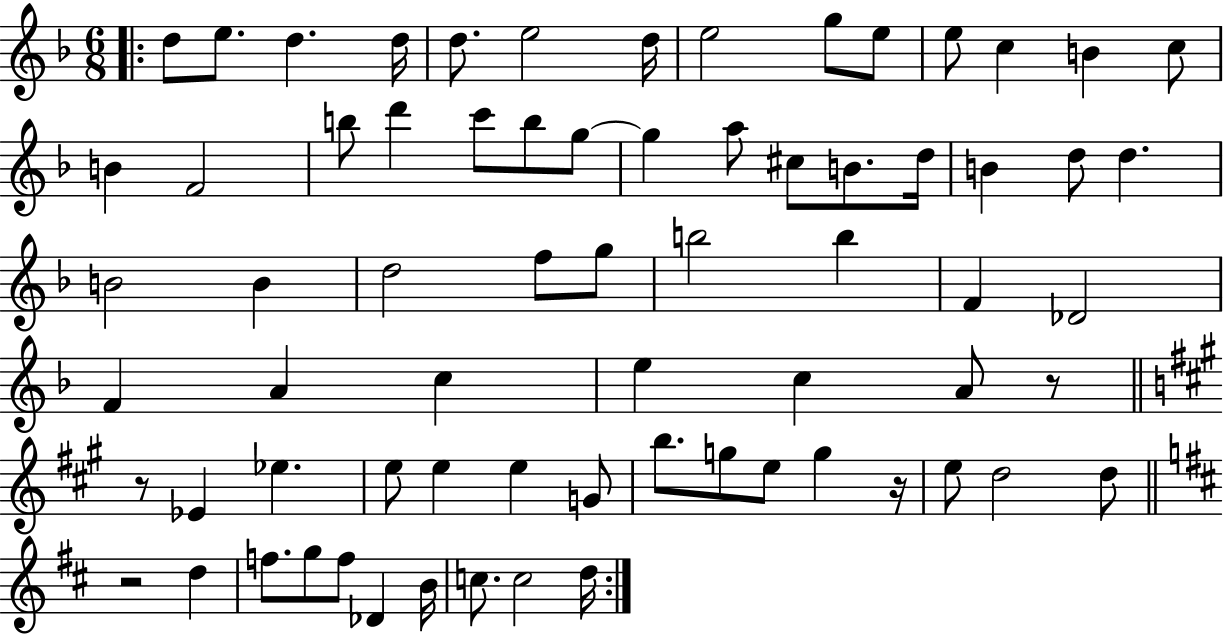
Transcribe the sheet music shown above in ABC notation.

X:1
T:
M:6/8
L:1/8
K:F
|: d e3/2 d3 d/2 | d3/2 e4 d/2 | e4 g e | e c2 =B2 c |
=B2 F4 | =b d'2 c' =b g- | g2 a ^c =B3/2 d/2 | =B2 d d3 |
=B4 =B2 | d4 f g | =b4 =b2 | F2 _D4 |
F2 A2 c2 | e2 c2 A z ||
K:A
z _E2 _e3 | e e2 e2 =G | b3/2 =g e =g2 z/2 | e d4 d ||
K:Bm
z4 d2 | =f3/2 g =f _D2 B/2 | =c3/2 =c4 d/2 :|